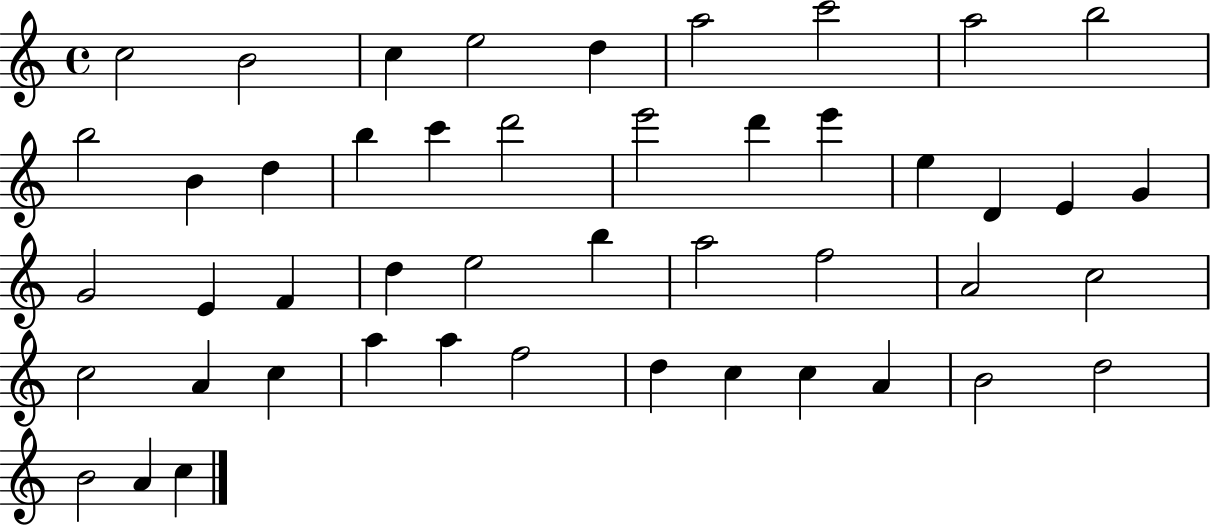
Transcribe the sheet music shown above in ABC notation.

X:1
T:
M:C
L:1/8
K:C
c4 B4 | c2 e4 d2 | a4 c'4 | a4 b4 |
b4 B2 d2 | b2 c'2 d'4 | e'4 d'2 e'2 | e2 D2 E2 G2 |
G4 E2 F2 | d2 e4 b2 | a4 f4 | A4 c4 |
c4 A2 c2 | a2 a2 f4 | d2 c2 c2 A2 | B4 d4 |
B4 A2 c2 |]